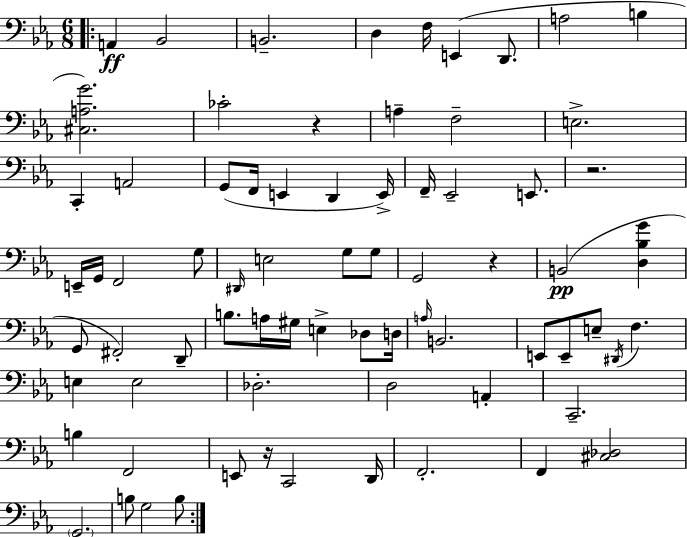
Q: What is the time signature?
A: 6/8